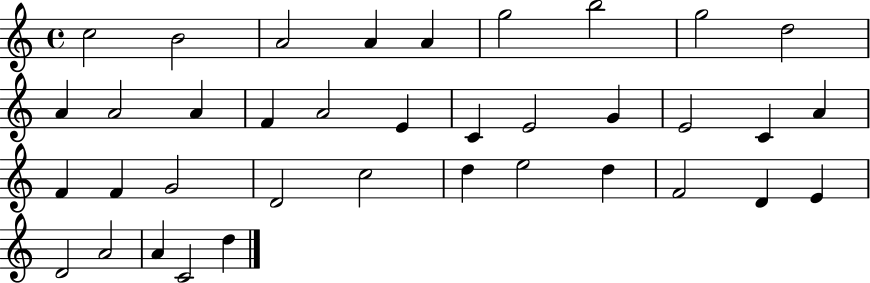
C5/h B4/h A4/h A4/q A4/q G5/h B5/h G5/h D5/h A4/q A4/h A4/q F4/q A4/h E4/q C4/q E4/h G4/q E4/h C4/q A4/q F4/q F4/q G4/h D4/h C5/h D5/q E5/h D5/q F4/h D4/q E4/q D4/h A4/h A4/q C4/h D5/q